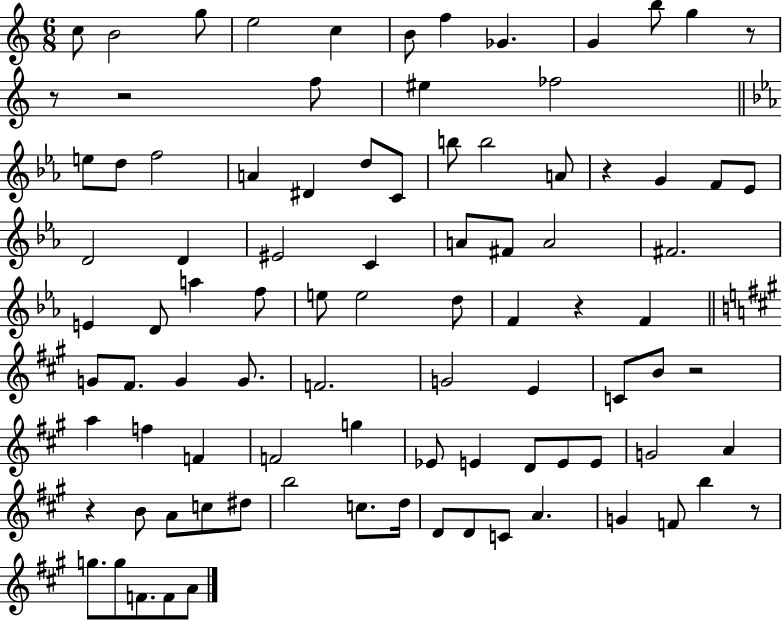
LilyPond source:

{
  \clef treble
  \numericTimeSignature
  \time 6/8
  \key c \major
  c''8 b'2 g''8 | e''2 c''4 | b'8 f''4 ges'4. | g'4 b''8 g''4 r8 | \break r8 r2 f''8 | eis''4 fes''2 | \bar "||" \break \key ees \major e''8 d''8 f''2 | a'4 dis'4 d''8 c'8 | b''8 b''2 a'8 | r4 g'4 f'8 ees'8 | \break d'2 d'4 | eis'2 c'4 | a'8 fis'8 a'2 | fis'2. | \break e'4 d'8 a''4 f''8 | e''8 e''2 d''8 | f'4 r4 f'4 | \bar "||" \break \key a \major g'8 fis'8. g'4 g'8. | f'2. | g'2 e'4 | c'8 b'8 r2 | \break a''4 f''4 f'4 | f'2 g''4 | ees'8 e'4 d'8 e'8 e'8 | g'2 a'4 | \break r4 b'8 a'8 c''8 dis''8 | b''2 c''8. d''16 | d'8 d'8 c'8 a'4. | g'4 f'8 b''4 r8 | \break g''8. g''8 f'8. f'8 a'8 | \bar "|."
}